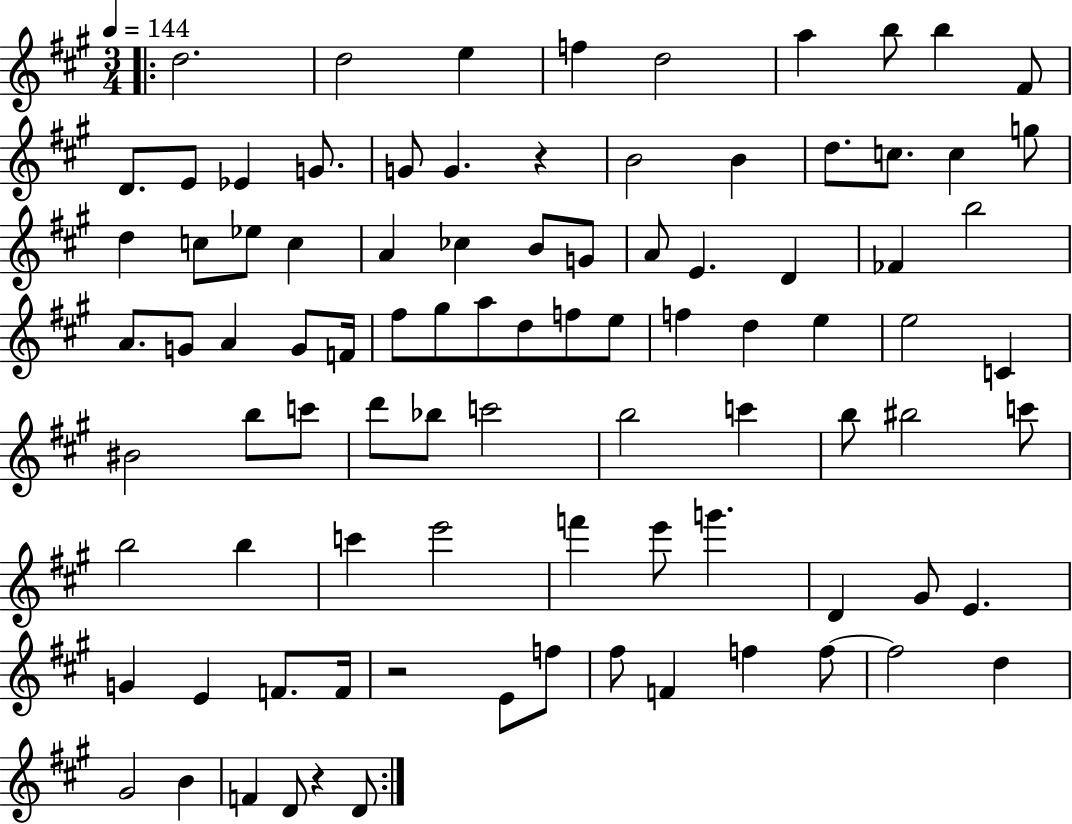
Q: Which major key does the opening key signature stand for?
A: A major